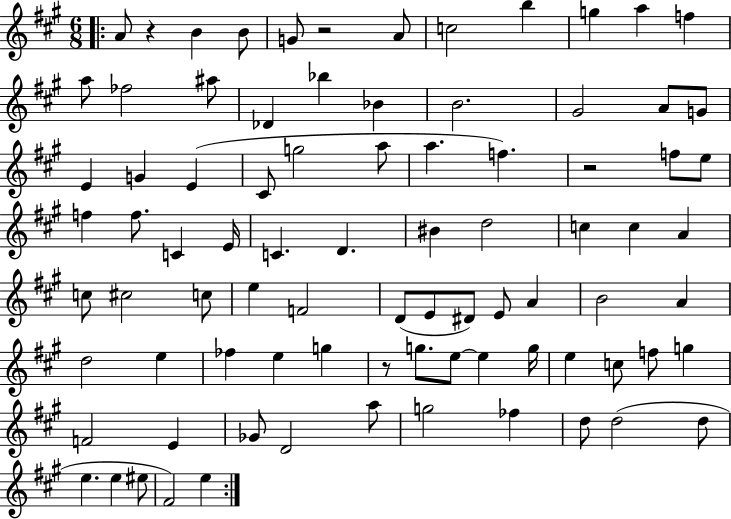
A4/e R/q B4/q B4/e G4/e R/h A4/e C5/h B5/q G5/q A5/q F5/q A5/e Fb5/h A#5/e Db4/q Bb5/q Bb4/q B4/h. G#4/h A4/e G4/e E4/q G4/q E4/q C#4/e G5/h A5/e A5/q. F5/q. R/h F5/e E5/e F5/q F5/e. C4/q E4/s C4/q. D4/q. B#4/q D5/h C5/q C5/q A4/q C5/e C#5/h C5/e E5/q F4/h D4/e E4/e D#4/e E4/e A4/q B4/h A4/q D5/h E5/q Fb5/q E5/q G5/q R/e G5/e. E5/e E5/q G5/s E5/q C5/e F5/e G5/q F4/h E4/q Gb4/e D4/h A5/e G5/h Fb5/q D5/e D5/h D5/e E5/q. E5/q E#5/e F#4/h E5/q